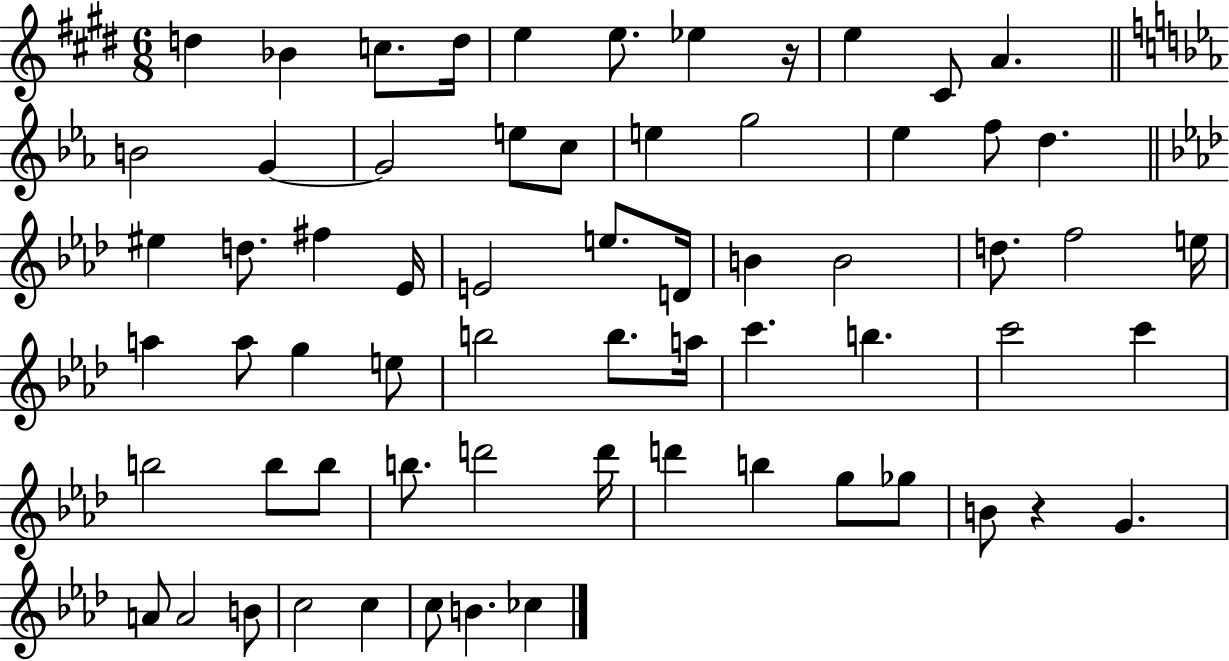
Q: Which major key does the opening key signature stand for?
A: E major